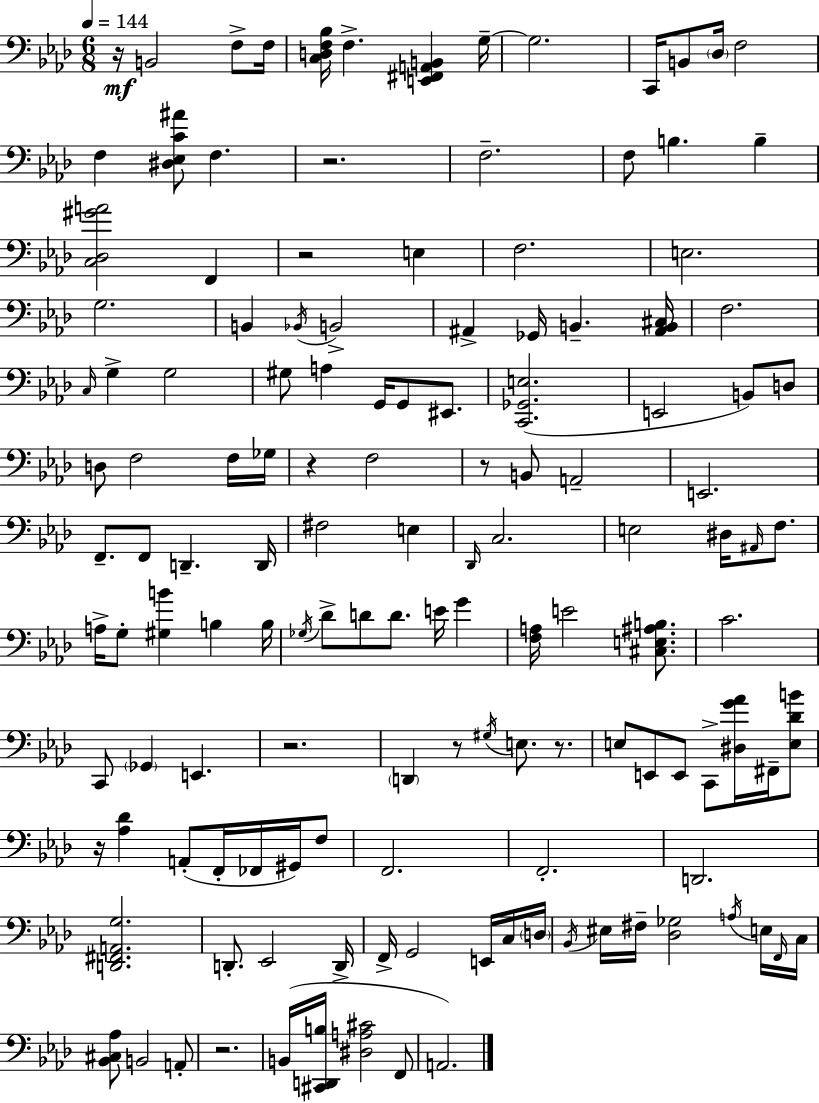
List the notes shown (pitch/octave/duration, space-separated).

R/s B2/h F3/e F3/s [C3,D3,F3,Bb3]/s F3/q. [E2,F#2,A2,B2]/q G3/s G3/h. C2/s B2/e Db3/s F3/h F3/q [D#3,Eb3,C4,A#4]/e F3/q. R/h. F3/h. F3/e B3/q. B3/q [C3,Db3,G#4,A4]/h F2/q R/h E3/q F3/h. E3/h. G3/h. B2/q {Bb2/s} B2/h A#2/q Gb2/s B2/q. [A#2,B2,C#3]/s F3/h. {C3/s} G3/q G3/h G#3/e A3/q G2/s G2/e E#2/e. [C2,Gb2,E3]/h. E2/h B2/e D3/e D3/e F3/h F3/s Gb3/s R/q F3/h R/e B2/e A2/h E2/h. F2/e. F2/e D2/q. D2/s F#3/h E3/q {Db2/s} C3/h. E3/h D#3/s {A#2/s} F3/e. A3/s G3/e [G#3,B4]/q B3/q B3/s {Gb3/s} Db4/e D4/e D4/e. E4/s G4/q [F3,A3]/s E4/h [C#3,E3,A#3,B3]/e. C4/h. C2/e Gb2/q E2/q. R/h. D2/q R/e {G#3/s} E3/e. R/e. E3/e E2/e E2/e C2/e [D#3,G4,Ab4]/s F#2/s [E3,Db4,B4]/e R/s [Ab3,Db4]/q A2/e F2/s Fb2/s G#2/s F3/e F2/h. F2/h. D2/h. [D2,F#2,A2,G3]/h. D2/e. Eb2/h D2/s F2/s G2/h E2/s C3/s D3/s {Bb2/s} E#3/s F#3/s [Db3,Gb3]/h {A3/s} E3/s {F2/s} C3/s [Bb2,C#3,Ab3]/e B2/h A2/e R/h. B2/s [C#2,D2,B3]/s [D#3,A3,C#4]/h F2/e A2/h.